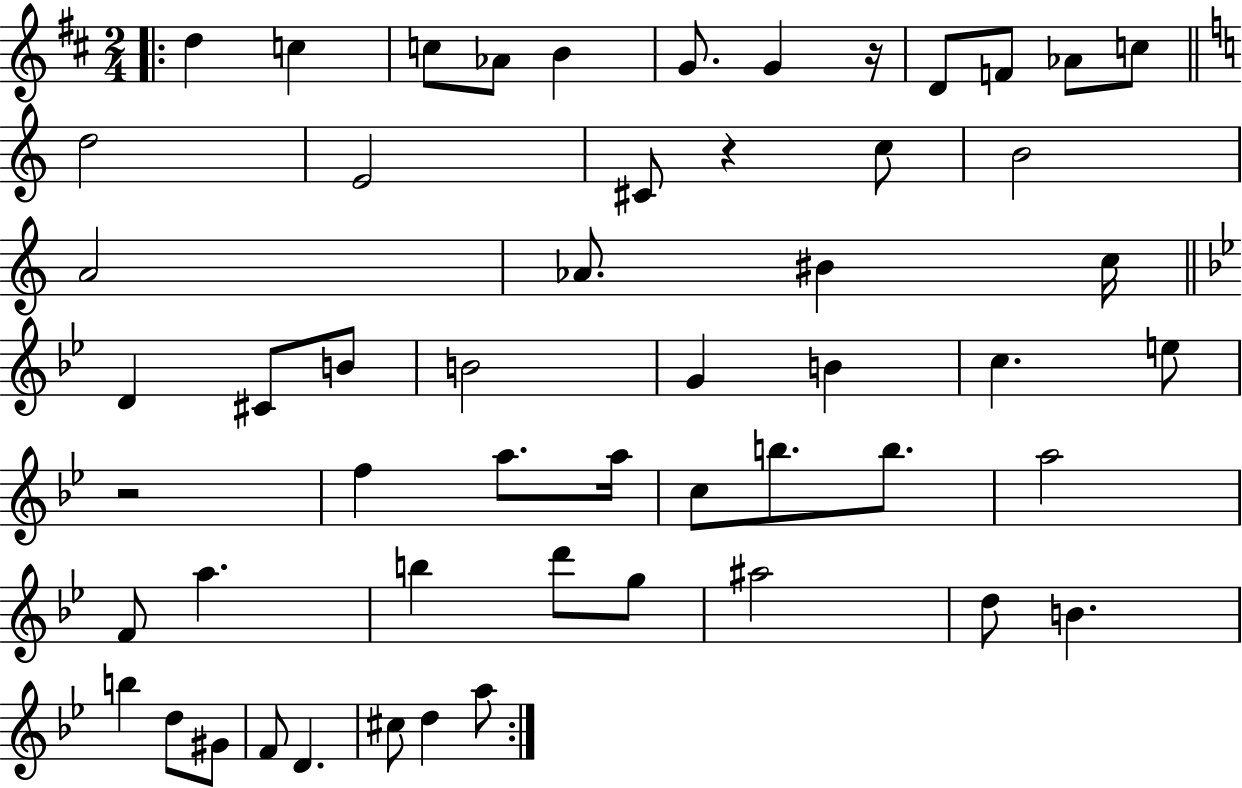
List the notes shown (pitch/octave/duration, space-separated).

D5/q C5/q C5/e Ab4/e B4/q G4/e. G4/q R/s D4/e F4/e Ab4/e C5/e D5/h E4/h C#4/e R/q C5/e B4/h A4/h Ab4/e. B#4/q C5/s D4/q C#4/e B4/e B4/h G4/q B4/q C5/q. E5/e R/h F5/q A5/e. A5/s C5/e B5/e. B5/e. A5/h F4/e A5/q. B5/q D6/e G5/e A#5/h D5/e B4/q. B5/q D5/e G#4/e F4/e D4/q. C#5/e D5/q A5/e